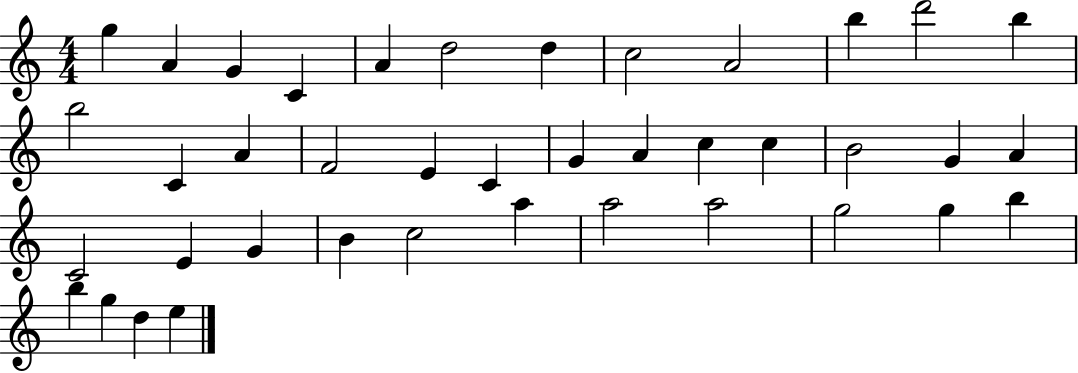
G5/q A4/q G4/q C4/q A4/q D5/h D5/q C5/h A4/h B5/q D6/h B5/q B5/h C4/q A4/q F4/h E4/q C4/q G4/q A4/q C5/q C5/q B4/h G4/q A4/q C4/h E4/q G4/q B4/q C5/h A5/q A5/h A5/h G5/h G5/q B5/q B5/q G5/q D5/q E5/q